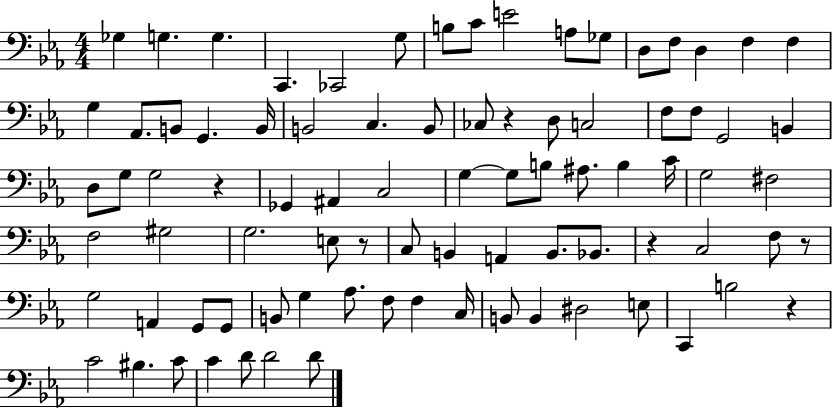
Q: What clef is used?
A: bass